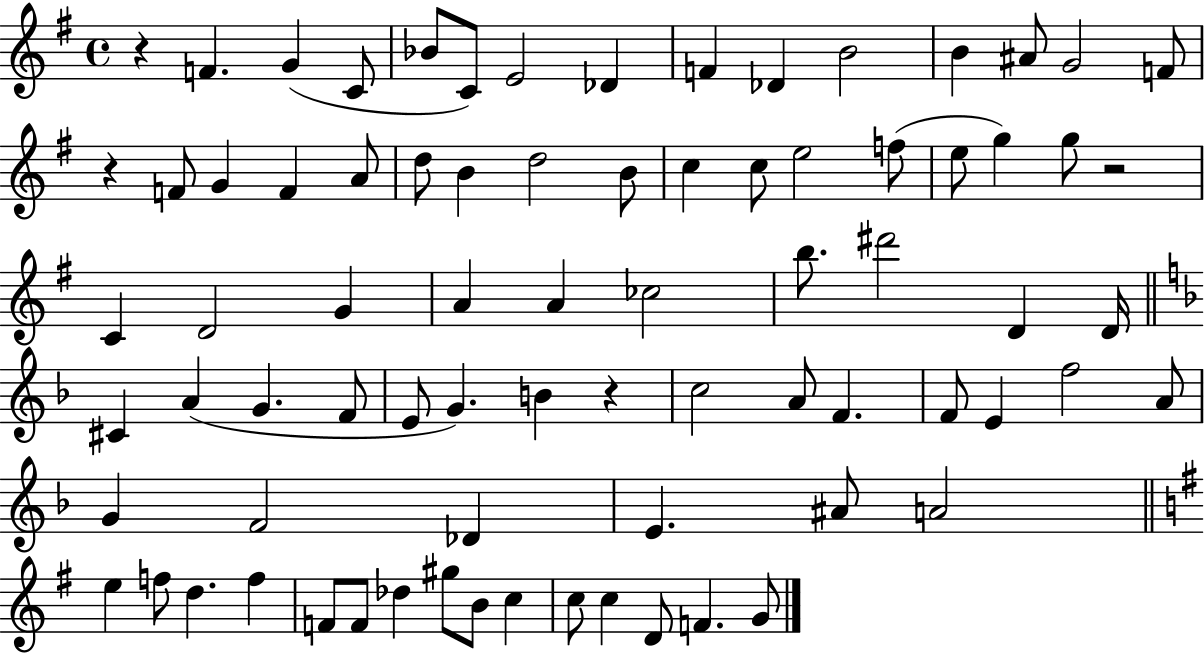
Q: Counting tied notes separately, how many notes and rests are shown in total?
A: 78